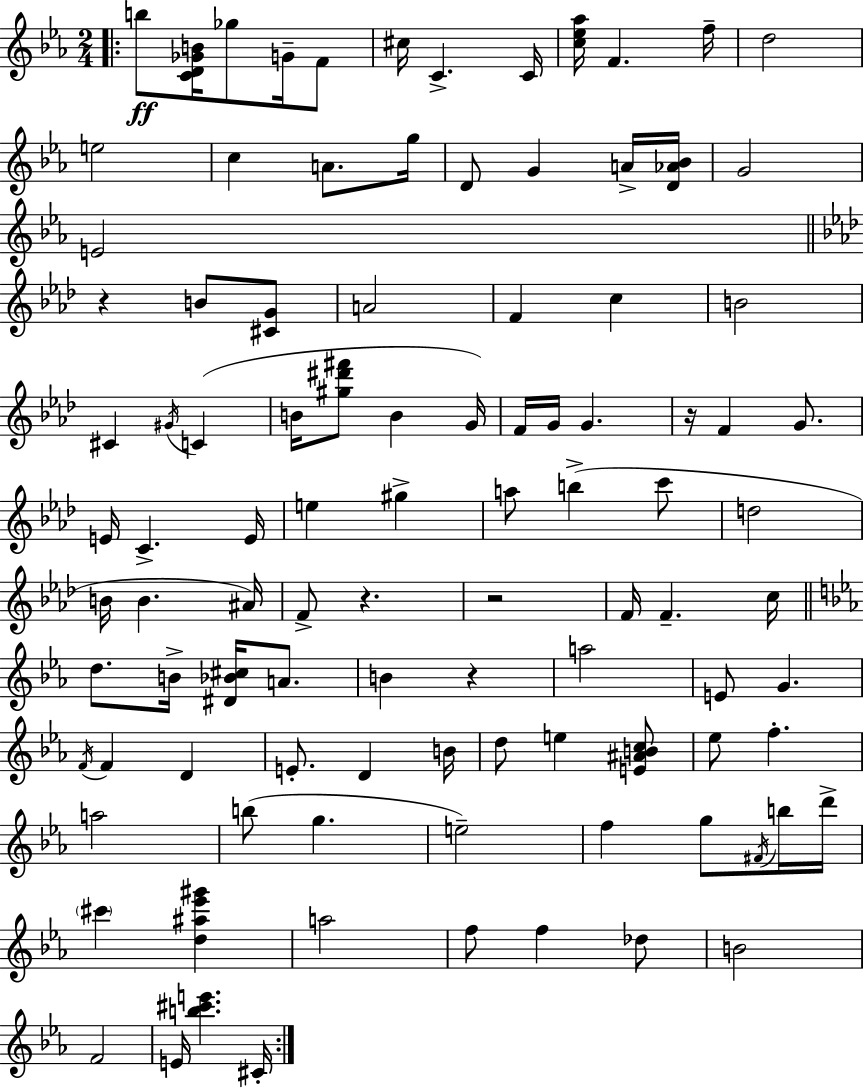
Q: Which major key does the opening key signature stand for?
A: Eb major